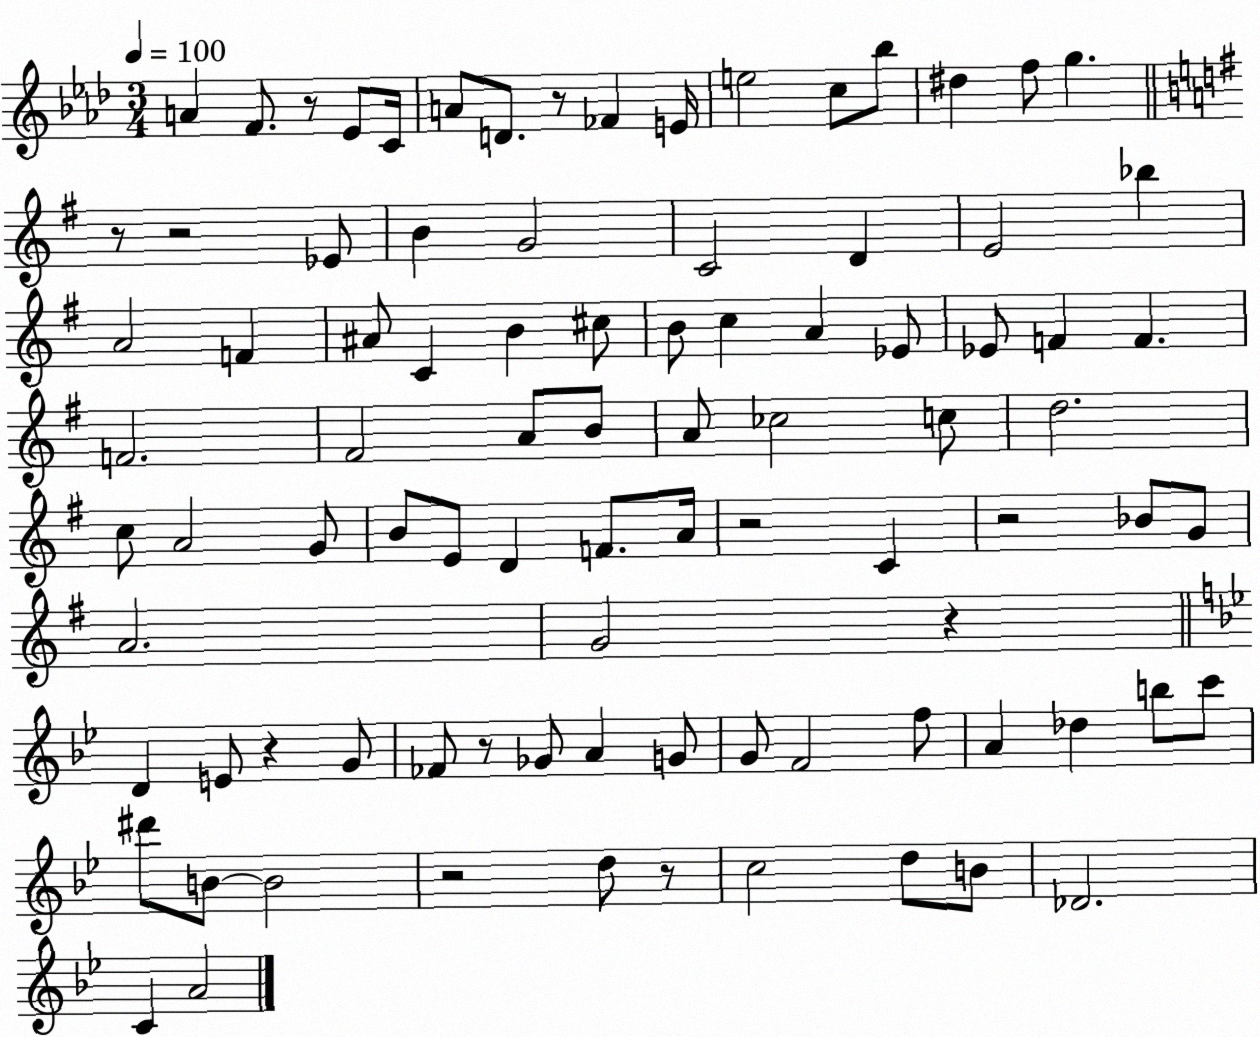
X:1
T:
M:3/4
L:1/8
Q:1/4=100
K:Ab
=A2 F3/2 z E C/2 | =A =D3/2 z _F2 =E/2 | =e4 c b | ^d2 f g3 ||
K:Em
z z4 _E | B2 G4 | C4 D2 | E4 _b2 |
A4 =F2 | ^A C2 B2 ^c | B c2 A2 _E | _E =F2 =F3 |
=F6 | F4 A B | A _c4 =c | d6 |
c A4 G | B E D2 =F3/2 A/2 | z4 C2 | z4 _B G |
A6 | G4 z2 ||
K:Bb
D2 =E z2 G | _F z _G A2 =G | G F4 f | A2 _d2 =b c' |
^d' =B- =B4 | z4 d z | c4 d =B | _D6 |
C2 A4 |]